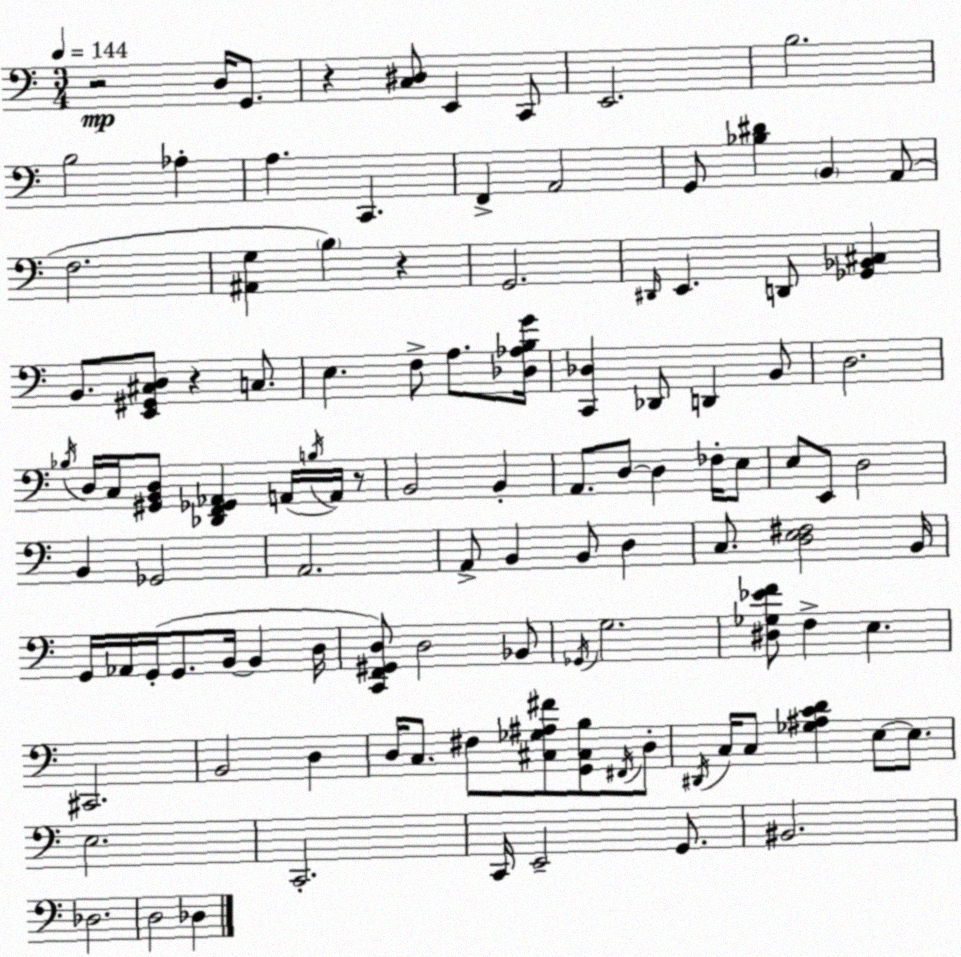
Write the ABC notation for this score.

X:1
T:
M:3/4
L:1/8
Q:1/4=144
K:C clef=bass
!mp!z4 D,/2 G,,3/2 | z2 [C,^D,] E,,2 C,, | E,,6 | B,6 |
B,4 ._A,2 | A,3 C,,3 | !accent!F,,2 A,,4 | G,, [_B,^D]2 =B,,2 (A,, |
F,6 | [^A,,G,]2 B,2) z2 | G,,6 | {^D,,/2} E,,3 =D,, [_G,,_B,,^C,]2 |
B,,3/2 [E,,^G,,^C,D,] z2 =C,3/2 | E,3 !accent!F, A,3/2 [_D,_A,B,G]/2 | [C,,_D,]2 _D,, =D,,2 B,, | D,6 |
{/_B,/2} D,/2 C,/2 [^G,,=B,,D,] [_D,,F,,_G,,_A,,]2 (=A,,/2 {/=B,/2} =A,,/2) z | B,,4 .B,,2 | A,,3/2 D,- D,2 ._F,/2 E, | E, E,, D,4 |
B,,2 _G,,4 | A,,6 | !accent!A,, B,,2 B,, D,2 | C,3/2 [D,E,^F,]4 B,,/2 |
G,,/2 _A,,/2 (.G,,/2 G,,3/2 B,,/2- B,,2 D,/2 | [C,,F,,^G,,D,]) D,4 _B,, | {/_G,,/2} =G,6 | [^D,_G,_EF] !accent!F,2 =E,3 |
^C,,6 | B,,4 D,2 | D,/2 C,3/2 ^F, [^C,_G,^A,^F] [=G,,^C,B,] {/^F,,/2} .D, | {/^D,,/2} C,/2 C, [_G,^A,C=D]2 E,- E,3/2 |
E,6 | .C,,6 | C,,/2 !tenuto!E,,4 G,,3/2 | ^B,,6 |
_D,6 | D,4 _D,2 |]